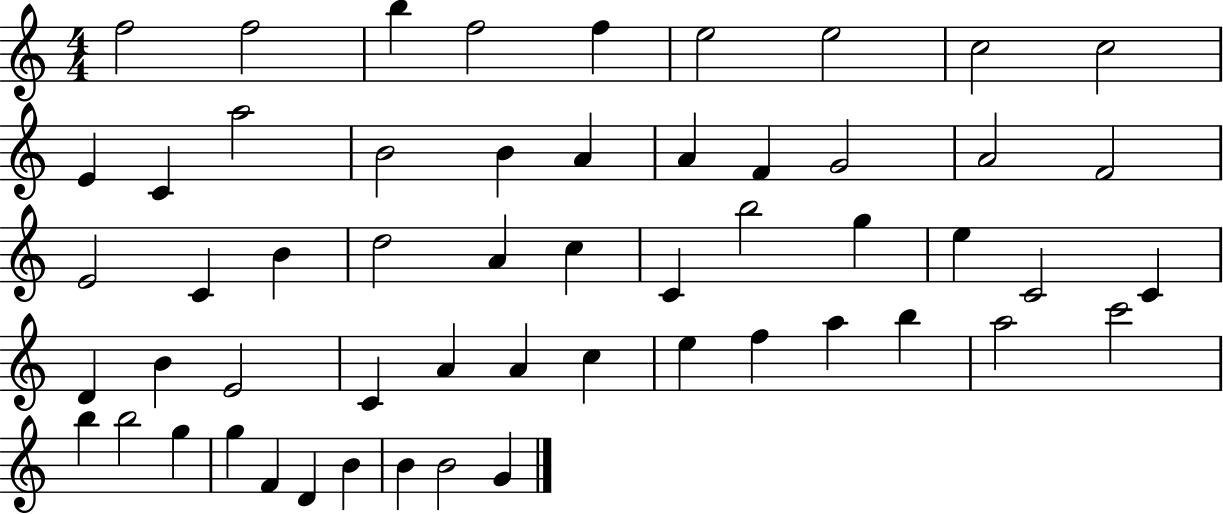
{
  \clef treble
  \numericTimeSignature
  \time 4/4
  \key c \major
  f''2 f''2 | b''4 f''2 f''4 | e''2 e''2 | c''2 c''2 | \break e'4 c'4 a''2 | b'2 b'4 a'4 | a'4 f'4 g'2 | a'2 f'2 | \break e'2 c'4 b'4 | d''2 a'4 c''4 | c'4 b''2 g''4 | e''4 c'2 c'4 | \break d'4 b'4 e'2 | c'4 a'4 a'4 c''4 | e''4 f''4 a''4 b''4 | a''2 c'''2 | \break b''4 b''2 g''4 | g''4 f'4 d'4 b'4 | b'4 b'2 g'4 | \bar "|."
}